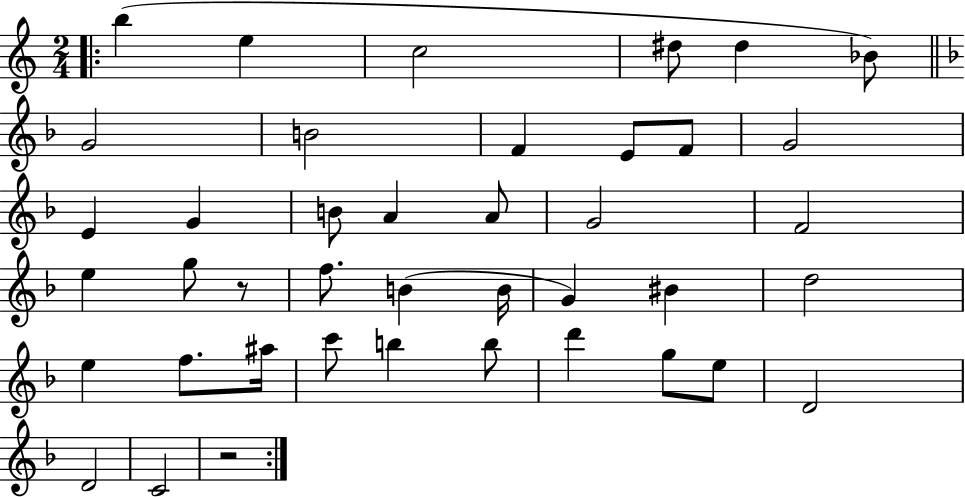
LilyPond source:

{
  \clef treble
  \numericTimeSignature
  \time 2/4
  \key c \major
  \repeat volta 2 { \bar ".|:" b''4( e''4 | c''2 | dis''8 dis''4 bes'8) | \bar "||" \break \key d \minor g'2 | b'2 | f'4 e'8 f'8 | g'2 | \break e'4 g'4 | b'8 a'4 a'8 | g'2 | f'2 | \break e''4 g''8 r8 | f''8. b'4( b'16 | g'4) bis'4 | d''2 | \break e''4 f''8. ais''16 | c'''8 b''4 b''8 | d'''4 g''8 e''8 | d'2 | \break d'2 | c'2 | r2 | }
}